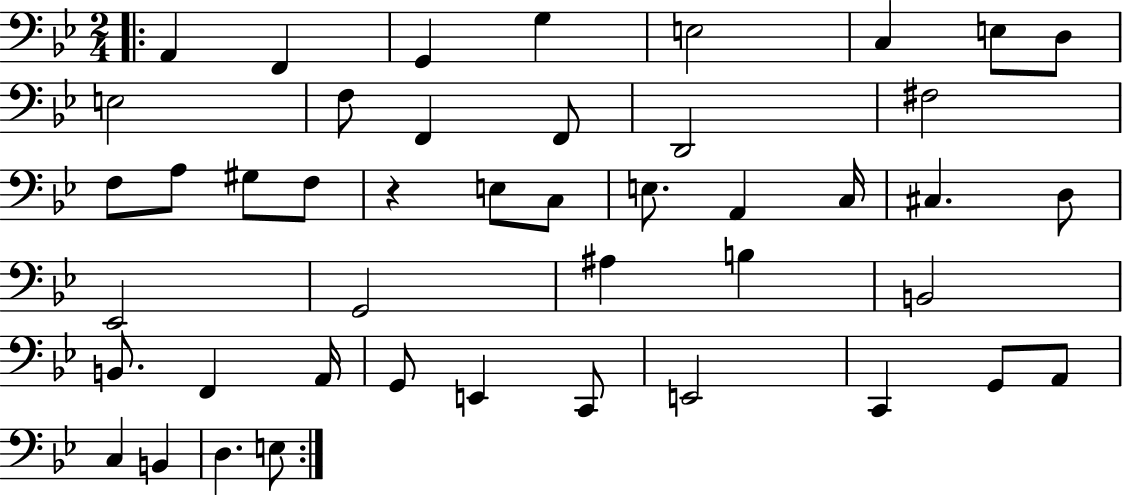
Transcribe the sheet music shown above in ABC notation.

X:1
T:
M:2/4
L:1/8
K:Bb clef=bass
|: A,,2 F,,2 | G,,2 G,2 | =E,4 | C,2 =E, D, |
=E,4 | F, F,,2 F,, | D,,4 | ^F,4 |
F, A, ^G, F, | z2 =E, C, | =E,3/2 A,,2 C,/2 | ^C,3 D, |
E,,4 | G,,4 | ^A,2 =B,2 | =B,,4 |
=B,,3/2 F,,2 A,,/2 | G,, =E,,2 C,, | =E,,4 | C,,2 G,, A,, |
C,2 =B,,2 | D,3 =E, :|